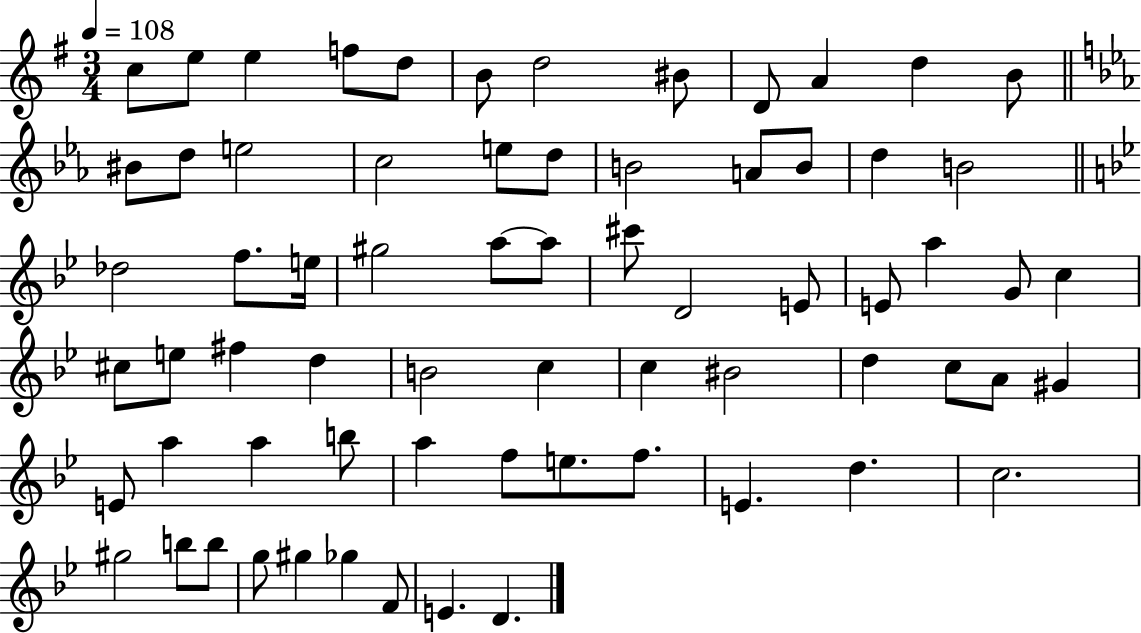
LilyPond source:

{
  \clef treble
  \numericTimeSignature
  \time 3/4
  \key g \major
  \tempo 4 = 108
  c''8 e''8 e''4 f''8 d''8 | b'8 d''2 bis'8 | d'8 a'4 d''4 b'8 | \bar "||" \break \key ees \major bis'8 d''8 e''2 | c''2 e''8 d''8 | b'2 a'8 b'8 | d''4 b'2 | \break \bar "||" \break \key bes \major des''2 f''8. e''16 | gis''2 a''8~ a''8 | cis'''8 d'2 e'8 | e'8 a''4 g'8 c''4 | \break cis''8 e''8 fis''4 d''4 | b'2 c''4 | c''4 bis'2 | d''4 c''8 a'8 gis'4 | \break e'8 a''4 a''4 b''8 | a''4 f''8 e''8. f''8. | e'4. d''4. | c''2. | \break gis''2 b''8 b''8 | g''8 gis''4 ges''4 f'8 | e'4. d'4. | \bar "|."
}